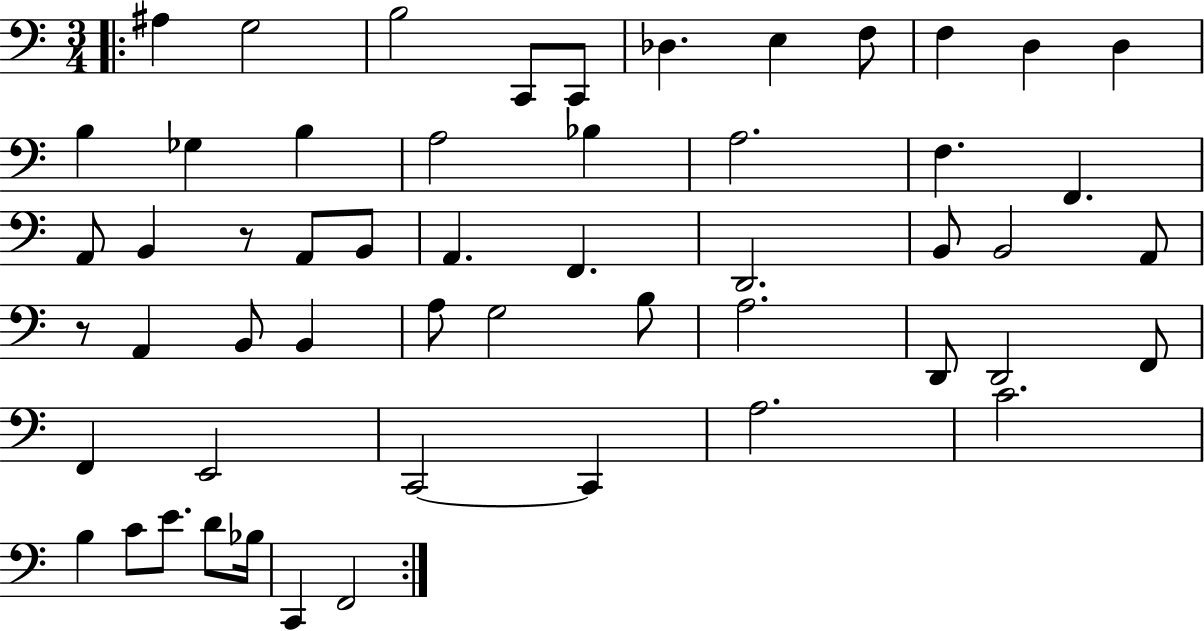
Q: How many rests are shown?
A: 2